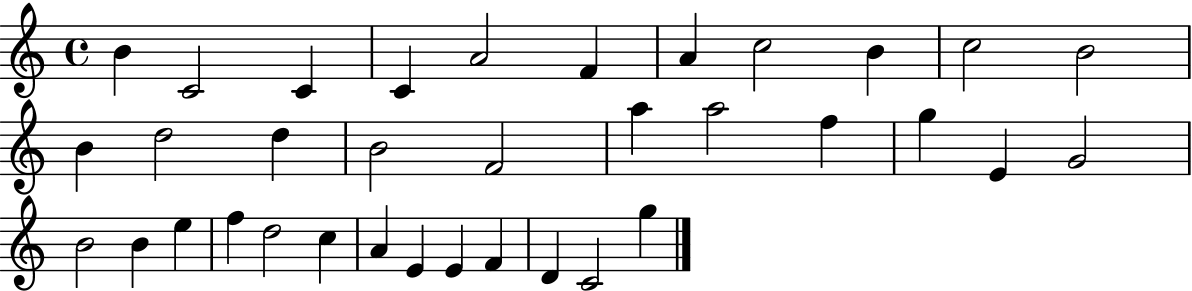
X:1
T:
M:C
L:1/8
K:C
B2 C4 C2 | C2 A4 F2 | A2 c4 B2 | c4 B4 |
B2 d4 d2 | B4 F4 | a2 a4 f2 | g2 E2 G4 |
B4 B2 e2 | f2 d4 c2 | A2 E2 E2 F2 | D2 C4 g2 |]